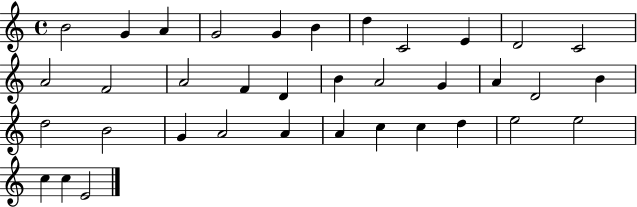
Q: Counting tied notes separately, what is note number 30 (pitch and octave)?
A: C5